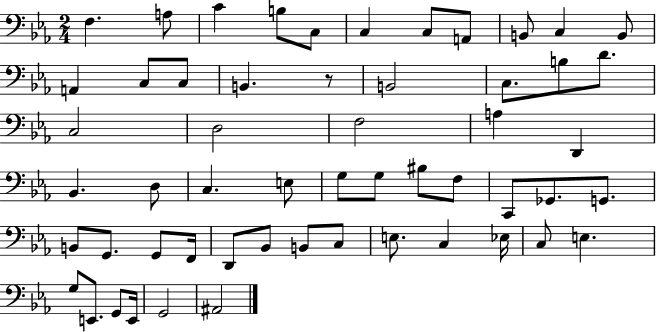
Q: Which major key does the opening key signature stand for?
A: Eb major